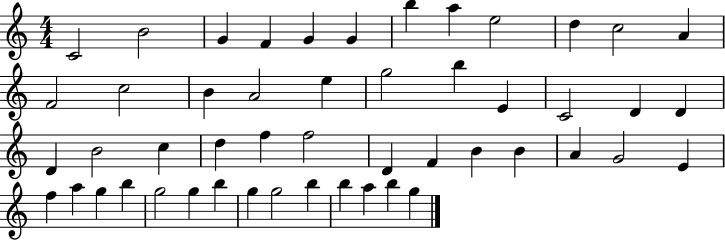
X:1
T:
M:4/4
L:1/8
K:C
C4 B4 | G2 F2 G2 G2 | b2 a2 e4 | d2 c4 A2 |
F4 c4 | B2 A4 e2 | g4 b2 E2 | C4 D2 D2 |
D2 B4 c2 | d2 f2 f4 | D2 F2 B2 B2 | A2 G4 E2 |
f2 a2 g2 b2 | g4 g2 b2 | g2 g4 b2 | b2 a2 b2 g2 |]